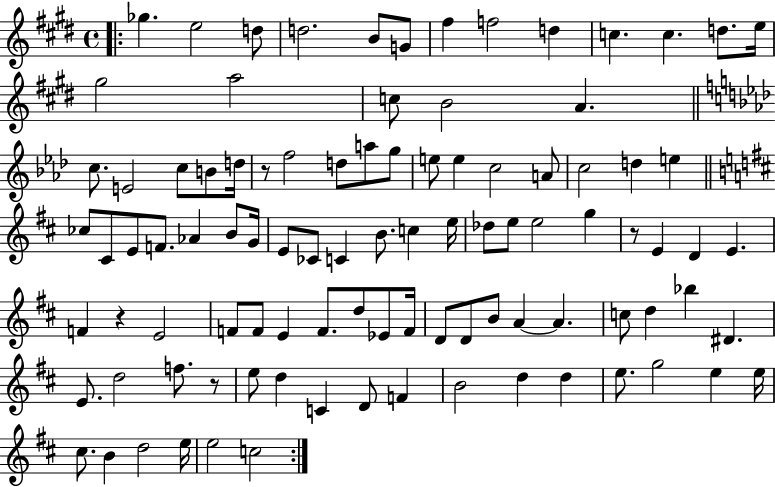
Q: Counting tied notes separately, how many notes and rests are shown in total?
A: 97